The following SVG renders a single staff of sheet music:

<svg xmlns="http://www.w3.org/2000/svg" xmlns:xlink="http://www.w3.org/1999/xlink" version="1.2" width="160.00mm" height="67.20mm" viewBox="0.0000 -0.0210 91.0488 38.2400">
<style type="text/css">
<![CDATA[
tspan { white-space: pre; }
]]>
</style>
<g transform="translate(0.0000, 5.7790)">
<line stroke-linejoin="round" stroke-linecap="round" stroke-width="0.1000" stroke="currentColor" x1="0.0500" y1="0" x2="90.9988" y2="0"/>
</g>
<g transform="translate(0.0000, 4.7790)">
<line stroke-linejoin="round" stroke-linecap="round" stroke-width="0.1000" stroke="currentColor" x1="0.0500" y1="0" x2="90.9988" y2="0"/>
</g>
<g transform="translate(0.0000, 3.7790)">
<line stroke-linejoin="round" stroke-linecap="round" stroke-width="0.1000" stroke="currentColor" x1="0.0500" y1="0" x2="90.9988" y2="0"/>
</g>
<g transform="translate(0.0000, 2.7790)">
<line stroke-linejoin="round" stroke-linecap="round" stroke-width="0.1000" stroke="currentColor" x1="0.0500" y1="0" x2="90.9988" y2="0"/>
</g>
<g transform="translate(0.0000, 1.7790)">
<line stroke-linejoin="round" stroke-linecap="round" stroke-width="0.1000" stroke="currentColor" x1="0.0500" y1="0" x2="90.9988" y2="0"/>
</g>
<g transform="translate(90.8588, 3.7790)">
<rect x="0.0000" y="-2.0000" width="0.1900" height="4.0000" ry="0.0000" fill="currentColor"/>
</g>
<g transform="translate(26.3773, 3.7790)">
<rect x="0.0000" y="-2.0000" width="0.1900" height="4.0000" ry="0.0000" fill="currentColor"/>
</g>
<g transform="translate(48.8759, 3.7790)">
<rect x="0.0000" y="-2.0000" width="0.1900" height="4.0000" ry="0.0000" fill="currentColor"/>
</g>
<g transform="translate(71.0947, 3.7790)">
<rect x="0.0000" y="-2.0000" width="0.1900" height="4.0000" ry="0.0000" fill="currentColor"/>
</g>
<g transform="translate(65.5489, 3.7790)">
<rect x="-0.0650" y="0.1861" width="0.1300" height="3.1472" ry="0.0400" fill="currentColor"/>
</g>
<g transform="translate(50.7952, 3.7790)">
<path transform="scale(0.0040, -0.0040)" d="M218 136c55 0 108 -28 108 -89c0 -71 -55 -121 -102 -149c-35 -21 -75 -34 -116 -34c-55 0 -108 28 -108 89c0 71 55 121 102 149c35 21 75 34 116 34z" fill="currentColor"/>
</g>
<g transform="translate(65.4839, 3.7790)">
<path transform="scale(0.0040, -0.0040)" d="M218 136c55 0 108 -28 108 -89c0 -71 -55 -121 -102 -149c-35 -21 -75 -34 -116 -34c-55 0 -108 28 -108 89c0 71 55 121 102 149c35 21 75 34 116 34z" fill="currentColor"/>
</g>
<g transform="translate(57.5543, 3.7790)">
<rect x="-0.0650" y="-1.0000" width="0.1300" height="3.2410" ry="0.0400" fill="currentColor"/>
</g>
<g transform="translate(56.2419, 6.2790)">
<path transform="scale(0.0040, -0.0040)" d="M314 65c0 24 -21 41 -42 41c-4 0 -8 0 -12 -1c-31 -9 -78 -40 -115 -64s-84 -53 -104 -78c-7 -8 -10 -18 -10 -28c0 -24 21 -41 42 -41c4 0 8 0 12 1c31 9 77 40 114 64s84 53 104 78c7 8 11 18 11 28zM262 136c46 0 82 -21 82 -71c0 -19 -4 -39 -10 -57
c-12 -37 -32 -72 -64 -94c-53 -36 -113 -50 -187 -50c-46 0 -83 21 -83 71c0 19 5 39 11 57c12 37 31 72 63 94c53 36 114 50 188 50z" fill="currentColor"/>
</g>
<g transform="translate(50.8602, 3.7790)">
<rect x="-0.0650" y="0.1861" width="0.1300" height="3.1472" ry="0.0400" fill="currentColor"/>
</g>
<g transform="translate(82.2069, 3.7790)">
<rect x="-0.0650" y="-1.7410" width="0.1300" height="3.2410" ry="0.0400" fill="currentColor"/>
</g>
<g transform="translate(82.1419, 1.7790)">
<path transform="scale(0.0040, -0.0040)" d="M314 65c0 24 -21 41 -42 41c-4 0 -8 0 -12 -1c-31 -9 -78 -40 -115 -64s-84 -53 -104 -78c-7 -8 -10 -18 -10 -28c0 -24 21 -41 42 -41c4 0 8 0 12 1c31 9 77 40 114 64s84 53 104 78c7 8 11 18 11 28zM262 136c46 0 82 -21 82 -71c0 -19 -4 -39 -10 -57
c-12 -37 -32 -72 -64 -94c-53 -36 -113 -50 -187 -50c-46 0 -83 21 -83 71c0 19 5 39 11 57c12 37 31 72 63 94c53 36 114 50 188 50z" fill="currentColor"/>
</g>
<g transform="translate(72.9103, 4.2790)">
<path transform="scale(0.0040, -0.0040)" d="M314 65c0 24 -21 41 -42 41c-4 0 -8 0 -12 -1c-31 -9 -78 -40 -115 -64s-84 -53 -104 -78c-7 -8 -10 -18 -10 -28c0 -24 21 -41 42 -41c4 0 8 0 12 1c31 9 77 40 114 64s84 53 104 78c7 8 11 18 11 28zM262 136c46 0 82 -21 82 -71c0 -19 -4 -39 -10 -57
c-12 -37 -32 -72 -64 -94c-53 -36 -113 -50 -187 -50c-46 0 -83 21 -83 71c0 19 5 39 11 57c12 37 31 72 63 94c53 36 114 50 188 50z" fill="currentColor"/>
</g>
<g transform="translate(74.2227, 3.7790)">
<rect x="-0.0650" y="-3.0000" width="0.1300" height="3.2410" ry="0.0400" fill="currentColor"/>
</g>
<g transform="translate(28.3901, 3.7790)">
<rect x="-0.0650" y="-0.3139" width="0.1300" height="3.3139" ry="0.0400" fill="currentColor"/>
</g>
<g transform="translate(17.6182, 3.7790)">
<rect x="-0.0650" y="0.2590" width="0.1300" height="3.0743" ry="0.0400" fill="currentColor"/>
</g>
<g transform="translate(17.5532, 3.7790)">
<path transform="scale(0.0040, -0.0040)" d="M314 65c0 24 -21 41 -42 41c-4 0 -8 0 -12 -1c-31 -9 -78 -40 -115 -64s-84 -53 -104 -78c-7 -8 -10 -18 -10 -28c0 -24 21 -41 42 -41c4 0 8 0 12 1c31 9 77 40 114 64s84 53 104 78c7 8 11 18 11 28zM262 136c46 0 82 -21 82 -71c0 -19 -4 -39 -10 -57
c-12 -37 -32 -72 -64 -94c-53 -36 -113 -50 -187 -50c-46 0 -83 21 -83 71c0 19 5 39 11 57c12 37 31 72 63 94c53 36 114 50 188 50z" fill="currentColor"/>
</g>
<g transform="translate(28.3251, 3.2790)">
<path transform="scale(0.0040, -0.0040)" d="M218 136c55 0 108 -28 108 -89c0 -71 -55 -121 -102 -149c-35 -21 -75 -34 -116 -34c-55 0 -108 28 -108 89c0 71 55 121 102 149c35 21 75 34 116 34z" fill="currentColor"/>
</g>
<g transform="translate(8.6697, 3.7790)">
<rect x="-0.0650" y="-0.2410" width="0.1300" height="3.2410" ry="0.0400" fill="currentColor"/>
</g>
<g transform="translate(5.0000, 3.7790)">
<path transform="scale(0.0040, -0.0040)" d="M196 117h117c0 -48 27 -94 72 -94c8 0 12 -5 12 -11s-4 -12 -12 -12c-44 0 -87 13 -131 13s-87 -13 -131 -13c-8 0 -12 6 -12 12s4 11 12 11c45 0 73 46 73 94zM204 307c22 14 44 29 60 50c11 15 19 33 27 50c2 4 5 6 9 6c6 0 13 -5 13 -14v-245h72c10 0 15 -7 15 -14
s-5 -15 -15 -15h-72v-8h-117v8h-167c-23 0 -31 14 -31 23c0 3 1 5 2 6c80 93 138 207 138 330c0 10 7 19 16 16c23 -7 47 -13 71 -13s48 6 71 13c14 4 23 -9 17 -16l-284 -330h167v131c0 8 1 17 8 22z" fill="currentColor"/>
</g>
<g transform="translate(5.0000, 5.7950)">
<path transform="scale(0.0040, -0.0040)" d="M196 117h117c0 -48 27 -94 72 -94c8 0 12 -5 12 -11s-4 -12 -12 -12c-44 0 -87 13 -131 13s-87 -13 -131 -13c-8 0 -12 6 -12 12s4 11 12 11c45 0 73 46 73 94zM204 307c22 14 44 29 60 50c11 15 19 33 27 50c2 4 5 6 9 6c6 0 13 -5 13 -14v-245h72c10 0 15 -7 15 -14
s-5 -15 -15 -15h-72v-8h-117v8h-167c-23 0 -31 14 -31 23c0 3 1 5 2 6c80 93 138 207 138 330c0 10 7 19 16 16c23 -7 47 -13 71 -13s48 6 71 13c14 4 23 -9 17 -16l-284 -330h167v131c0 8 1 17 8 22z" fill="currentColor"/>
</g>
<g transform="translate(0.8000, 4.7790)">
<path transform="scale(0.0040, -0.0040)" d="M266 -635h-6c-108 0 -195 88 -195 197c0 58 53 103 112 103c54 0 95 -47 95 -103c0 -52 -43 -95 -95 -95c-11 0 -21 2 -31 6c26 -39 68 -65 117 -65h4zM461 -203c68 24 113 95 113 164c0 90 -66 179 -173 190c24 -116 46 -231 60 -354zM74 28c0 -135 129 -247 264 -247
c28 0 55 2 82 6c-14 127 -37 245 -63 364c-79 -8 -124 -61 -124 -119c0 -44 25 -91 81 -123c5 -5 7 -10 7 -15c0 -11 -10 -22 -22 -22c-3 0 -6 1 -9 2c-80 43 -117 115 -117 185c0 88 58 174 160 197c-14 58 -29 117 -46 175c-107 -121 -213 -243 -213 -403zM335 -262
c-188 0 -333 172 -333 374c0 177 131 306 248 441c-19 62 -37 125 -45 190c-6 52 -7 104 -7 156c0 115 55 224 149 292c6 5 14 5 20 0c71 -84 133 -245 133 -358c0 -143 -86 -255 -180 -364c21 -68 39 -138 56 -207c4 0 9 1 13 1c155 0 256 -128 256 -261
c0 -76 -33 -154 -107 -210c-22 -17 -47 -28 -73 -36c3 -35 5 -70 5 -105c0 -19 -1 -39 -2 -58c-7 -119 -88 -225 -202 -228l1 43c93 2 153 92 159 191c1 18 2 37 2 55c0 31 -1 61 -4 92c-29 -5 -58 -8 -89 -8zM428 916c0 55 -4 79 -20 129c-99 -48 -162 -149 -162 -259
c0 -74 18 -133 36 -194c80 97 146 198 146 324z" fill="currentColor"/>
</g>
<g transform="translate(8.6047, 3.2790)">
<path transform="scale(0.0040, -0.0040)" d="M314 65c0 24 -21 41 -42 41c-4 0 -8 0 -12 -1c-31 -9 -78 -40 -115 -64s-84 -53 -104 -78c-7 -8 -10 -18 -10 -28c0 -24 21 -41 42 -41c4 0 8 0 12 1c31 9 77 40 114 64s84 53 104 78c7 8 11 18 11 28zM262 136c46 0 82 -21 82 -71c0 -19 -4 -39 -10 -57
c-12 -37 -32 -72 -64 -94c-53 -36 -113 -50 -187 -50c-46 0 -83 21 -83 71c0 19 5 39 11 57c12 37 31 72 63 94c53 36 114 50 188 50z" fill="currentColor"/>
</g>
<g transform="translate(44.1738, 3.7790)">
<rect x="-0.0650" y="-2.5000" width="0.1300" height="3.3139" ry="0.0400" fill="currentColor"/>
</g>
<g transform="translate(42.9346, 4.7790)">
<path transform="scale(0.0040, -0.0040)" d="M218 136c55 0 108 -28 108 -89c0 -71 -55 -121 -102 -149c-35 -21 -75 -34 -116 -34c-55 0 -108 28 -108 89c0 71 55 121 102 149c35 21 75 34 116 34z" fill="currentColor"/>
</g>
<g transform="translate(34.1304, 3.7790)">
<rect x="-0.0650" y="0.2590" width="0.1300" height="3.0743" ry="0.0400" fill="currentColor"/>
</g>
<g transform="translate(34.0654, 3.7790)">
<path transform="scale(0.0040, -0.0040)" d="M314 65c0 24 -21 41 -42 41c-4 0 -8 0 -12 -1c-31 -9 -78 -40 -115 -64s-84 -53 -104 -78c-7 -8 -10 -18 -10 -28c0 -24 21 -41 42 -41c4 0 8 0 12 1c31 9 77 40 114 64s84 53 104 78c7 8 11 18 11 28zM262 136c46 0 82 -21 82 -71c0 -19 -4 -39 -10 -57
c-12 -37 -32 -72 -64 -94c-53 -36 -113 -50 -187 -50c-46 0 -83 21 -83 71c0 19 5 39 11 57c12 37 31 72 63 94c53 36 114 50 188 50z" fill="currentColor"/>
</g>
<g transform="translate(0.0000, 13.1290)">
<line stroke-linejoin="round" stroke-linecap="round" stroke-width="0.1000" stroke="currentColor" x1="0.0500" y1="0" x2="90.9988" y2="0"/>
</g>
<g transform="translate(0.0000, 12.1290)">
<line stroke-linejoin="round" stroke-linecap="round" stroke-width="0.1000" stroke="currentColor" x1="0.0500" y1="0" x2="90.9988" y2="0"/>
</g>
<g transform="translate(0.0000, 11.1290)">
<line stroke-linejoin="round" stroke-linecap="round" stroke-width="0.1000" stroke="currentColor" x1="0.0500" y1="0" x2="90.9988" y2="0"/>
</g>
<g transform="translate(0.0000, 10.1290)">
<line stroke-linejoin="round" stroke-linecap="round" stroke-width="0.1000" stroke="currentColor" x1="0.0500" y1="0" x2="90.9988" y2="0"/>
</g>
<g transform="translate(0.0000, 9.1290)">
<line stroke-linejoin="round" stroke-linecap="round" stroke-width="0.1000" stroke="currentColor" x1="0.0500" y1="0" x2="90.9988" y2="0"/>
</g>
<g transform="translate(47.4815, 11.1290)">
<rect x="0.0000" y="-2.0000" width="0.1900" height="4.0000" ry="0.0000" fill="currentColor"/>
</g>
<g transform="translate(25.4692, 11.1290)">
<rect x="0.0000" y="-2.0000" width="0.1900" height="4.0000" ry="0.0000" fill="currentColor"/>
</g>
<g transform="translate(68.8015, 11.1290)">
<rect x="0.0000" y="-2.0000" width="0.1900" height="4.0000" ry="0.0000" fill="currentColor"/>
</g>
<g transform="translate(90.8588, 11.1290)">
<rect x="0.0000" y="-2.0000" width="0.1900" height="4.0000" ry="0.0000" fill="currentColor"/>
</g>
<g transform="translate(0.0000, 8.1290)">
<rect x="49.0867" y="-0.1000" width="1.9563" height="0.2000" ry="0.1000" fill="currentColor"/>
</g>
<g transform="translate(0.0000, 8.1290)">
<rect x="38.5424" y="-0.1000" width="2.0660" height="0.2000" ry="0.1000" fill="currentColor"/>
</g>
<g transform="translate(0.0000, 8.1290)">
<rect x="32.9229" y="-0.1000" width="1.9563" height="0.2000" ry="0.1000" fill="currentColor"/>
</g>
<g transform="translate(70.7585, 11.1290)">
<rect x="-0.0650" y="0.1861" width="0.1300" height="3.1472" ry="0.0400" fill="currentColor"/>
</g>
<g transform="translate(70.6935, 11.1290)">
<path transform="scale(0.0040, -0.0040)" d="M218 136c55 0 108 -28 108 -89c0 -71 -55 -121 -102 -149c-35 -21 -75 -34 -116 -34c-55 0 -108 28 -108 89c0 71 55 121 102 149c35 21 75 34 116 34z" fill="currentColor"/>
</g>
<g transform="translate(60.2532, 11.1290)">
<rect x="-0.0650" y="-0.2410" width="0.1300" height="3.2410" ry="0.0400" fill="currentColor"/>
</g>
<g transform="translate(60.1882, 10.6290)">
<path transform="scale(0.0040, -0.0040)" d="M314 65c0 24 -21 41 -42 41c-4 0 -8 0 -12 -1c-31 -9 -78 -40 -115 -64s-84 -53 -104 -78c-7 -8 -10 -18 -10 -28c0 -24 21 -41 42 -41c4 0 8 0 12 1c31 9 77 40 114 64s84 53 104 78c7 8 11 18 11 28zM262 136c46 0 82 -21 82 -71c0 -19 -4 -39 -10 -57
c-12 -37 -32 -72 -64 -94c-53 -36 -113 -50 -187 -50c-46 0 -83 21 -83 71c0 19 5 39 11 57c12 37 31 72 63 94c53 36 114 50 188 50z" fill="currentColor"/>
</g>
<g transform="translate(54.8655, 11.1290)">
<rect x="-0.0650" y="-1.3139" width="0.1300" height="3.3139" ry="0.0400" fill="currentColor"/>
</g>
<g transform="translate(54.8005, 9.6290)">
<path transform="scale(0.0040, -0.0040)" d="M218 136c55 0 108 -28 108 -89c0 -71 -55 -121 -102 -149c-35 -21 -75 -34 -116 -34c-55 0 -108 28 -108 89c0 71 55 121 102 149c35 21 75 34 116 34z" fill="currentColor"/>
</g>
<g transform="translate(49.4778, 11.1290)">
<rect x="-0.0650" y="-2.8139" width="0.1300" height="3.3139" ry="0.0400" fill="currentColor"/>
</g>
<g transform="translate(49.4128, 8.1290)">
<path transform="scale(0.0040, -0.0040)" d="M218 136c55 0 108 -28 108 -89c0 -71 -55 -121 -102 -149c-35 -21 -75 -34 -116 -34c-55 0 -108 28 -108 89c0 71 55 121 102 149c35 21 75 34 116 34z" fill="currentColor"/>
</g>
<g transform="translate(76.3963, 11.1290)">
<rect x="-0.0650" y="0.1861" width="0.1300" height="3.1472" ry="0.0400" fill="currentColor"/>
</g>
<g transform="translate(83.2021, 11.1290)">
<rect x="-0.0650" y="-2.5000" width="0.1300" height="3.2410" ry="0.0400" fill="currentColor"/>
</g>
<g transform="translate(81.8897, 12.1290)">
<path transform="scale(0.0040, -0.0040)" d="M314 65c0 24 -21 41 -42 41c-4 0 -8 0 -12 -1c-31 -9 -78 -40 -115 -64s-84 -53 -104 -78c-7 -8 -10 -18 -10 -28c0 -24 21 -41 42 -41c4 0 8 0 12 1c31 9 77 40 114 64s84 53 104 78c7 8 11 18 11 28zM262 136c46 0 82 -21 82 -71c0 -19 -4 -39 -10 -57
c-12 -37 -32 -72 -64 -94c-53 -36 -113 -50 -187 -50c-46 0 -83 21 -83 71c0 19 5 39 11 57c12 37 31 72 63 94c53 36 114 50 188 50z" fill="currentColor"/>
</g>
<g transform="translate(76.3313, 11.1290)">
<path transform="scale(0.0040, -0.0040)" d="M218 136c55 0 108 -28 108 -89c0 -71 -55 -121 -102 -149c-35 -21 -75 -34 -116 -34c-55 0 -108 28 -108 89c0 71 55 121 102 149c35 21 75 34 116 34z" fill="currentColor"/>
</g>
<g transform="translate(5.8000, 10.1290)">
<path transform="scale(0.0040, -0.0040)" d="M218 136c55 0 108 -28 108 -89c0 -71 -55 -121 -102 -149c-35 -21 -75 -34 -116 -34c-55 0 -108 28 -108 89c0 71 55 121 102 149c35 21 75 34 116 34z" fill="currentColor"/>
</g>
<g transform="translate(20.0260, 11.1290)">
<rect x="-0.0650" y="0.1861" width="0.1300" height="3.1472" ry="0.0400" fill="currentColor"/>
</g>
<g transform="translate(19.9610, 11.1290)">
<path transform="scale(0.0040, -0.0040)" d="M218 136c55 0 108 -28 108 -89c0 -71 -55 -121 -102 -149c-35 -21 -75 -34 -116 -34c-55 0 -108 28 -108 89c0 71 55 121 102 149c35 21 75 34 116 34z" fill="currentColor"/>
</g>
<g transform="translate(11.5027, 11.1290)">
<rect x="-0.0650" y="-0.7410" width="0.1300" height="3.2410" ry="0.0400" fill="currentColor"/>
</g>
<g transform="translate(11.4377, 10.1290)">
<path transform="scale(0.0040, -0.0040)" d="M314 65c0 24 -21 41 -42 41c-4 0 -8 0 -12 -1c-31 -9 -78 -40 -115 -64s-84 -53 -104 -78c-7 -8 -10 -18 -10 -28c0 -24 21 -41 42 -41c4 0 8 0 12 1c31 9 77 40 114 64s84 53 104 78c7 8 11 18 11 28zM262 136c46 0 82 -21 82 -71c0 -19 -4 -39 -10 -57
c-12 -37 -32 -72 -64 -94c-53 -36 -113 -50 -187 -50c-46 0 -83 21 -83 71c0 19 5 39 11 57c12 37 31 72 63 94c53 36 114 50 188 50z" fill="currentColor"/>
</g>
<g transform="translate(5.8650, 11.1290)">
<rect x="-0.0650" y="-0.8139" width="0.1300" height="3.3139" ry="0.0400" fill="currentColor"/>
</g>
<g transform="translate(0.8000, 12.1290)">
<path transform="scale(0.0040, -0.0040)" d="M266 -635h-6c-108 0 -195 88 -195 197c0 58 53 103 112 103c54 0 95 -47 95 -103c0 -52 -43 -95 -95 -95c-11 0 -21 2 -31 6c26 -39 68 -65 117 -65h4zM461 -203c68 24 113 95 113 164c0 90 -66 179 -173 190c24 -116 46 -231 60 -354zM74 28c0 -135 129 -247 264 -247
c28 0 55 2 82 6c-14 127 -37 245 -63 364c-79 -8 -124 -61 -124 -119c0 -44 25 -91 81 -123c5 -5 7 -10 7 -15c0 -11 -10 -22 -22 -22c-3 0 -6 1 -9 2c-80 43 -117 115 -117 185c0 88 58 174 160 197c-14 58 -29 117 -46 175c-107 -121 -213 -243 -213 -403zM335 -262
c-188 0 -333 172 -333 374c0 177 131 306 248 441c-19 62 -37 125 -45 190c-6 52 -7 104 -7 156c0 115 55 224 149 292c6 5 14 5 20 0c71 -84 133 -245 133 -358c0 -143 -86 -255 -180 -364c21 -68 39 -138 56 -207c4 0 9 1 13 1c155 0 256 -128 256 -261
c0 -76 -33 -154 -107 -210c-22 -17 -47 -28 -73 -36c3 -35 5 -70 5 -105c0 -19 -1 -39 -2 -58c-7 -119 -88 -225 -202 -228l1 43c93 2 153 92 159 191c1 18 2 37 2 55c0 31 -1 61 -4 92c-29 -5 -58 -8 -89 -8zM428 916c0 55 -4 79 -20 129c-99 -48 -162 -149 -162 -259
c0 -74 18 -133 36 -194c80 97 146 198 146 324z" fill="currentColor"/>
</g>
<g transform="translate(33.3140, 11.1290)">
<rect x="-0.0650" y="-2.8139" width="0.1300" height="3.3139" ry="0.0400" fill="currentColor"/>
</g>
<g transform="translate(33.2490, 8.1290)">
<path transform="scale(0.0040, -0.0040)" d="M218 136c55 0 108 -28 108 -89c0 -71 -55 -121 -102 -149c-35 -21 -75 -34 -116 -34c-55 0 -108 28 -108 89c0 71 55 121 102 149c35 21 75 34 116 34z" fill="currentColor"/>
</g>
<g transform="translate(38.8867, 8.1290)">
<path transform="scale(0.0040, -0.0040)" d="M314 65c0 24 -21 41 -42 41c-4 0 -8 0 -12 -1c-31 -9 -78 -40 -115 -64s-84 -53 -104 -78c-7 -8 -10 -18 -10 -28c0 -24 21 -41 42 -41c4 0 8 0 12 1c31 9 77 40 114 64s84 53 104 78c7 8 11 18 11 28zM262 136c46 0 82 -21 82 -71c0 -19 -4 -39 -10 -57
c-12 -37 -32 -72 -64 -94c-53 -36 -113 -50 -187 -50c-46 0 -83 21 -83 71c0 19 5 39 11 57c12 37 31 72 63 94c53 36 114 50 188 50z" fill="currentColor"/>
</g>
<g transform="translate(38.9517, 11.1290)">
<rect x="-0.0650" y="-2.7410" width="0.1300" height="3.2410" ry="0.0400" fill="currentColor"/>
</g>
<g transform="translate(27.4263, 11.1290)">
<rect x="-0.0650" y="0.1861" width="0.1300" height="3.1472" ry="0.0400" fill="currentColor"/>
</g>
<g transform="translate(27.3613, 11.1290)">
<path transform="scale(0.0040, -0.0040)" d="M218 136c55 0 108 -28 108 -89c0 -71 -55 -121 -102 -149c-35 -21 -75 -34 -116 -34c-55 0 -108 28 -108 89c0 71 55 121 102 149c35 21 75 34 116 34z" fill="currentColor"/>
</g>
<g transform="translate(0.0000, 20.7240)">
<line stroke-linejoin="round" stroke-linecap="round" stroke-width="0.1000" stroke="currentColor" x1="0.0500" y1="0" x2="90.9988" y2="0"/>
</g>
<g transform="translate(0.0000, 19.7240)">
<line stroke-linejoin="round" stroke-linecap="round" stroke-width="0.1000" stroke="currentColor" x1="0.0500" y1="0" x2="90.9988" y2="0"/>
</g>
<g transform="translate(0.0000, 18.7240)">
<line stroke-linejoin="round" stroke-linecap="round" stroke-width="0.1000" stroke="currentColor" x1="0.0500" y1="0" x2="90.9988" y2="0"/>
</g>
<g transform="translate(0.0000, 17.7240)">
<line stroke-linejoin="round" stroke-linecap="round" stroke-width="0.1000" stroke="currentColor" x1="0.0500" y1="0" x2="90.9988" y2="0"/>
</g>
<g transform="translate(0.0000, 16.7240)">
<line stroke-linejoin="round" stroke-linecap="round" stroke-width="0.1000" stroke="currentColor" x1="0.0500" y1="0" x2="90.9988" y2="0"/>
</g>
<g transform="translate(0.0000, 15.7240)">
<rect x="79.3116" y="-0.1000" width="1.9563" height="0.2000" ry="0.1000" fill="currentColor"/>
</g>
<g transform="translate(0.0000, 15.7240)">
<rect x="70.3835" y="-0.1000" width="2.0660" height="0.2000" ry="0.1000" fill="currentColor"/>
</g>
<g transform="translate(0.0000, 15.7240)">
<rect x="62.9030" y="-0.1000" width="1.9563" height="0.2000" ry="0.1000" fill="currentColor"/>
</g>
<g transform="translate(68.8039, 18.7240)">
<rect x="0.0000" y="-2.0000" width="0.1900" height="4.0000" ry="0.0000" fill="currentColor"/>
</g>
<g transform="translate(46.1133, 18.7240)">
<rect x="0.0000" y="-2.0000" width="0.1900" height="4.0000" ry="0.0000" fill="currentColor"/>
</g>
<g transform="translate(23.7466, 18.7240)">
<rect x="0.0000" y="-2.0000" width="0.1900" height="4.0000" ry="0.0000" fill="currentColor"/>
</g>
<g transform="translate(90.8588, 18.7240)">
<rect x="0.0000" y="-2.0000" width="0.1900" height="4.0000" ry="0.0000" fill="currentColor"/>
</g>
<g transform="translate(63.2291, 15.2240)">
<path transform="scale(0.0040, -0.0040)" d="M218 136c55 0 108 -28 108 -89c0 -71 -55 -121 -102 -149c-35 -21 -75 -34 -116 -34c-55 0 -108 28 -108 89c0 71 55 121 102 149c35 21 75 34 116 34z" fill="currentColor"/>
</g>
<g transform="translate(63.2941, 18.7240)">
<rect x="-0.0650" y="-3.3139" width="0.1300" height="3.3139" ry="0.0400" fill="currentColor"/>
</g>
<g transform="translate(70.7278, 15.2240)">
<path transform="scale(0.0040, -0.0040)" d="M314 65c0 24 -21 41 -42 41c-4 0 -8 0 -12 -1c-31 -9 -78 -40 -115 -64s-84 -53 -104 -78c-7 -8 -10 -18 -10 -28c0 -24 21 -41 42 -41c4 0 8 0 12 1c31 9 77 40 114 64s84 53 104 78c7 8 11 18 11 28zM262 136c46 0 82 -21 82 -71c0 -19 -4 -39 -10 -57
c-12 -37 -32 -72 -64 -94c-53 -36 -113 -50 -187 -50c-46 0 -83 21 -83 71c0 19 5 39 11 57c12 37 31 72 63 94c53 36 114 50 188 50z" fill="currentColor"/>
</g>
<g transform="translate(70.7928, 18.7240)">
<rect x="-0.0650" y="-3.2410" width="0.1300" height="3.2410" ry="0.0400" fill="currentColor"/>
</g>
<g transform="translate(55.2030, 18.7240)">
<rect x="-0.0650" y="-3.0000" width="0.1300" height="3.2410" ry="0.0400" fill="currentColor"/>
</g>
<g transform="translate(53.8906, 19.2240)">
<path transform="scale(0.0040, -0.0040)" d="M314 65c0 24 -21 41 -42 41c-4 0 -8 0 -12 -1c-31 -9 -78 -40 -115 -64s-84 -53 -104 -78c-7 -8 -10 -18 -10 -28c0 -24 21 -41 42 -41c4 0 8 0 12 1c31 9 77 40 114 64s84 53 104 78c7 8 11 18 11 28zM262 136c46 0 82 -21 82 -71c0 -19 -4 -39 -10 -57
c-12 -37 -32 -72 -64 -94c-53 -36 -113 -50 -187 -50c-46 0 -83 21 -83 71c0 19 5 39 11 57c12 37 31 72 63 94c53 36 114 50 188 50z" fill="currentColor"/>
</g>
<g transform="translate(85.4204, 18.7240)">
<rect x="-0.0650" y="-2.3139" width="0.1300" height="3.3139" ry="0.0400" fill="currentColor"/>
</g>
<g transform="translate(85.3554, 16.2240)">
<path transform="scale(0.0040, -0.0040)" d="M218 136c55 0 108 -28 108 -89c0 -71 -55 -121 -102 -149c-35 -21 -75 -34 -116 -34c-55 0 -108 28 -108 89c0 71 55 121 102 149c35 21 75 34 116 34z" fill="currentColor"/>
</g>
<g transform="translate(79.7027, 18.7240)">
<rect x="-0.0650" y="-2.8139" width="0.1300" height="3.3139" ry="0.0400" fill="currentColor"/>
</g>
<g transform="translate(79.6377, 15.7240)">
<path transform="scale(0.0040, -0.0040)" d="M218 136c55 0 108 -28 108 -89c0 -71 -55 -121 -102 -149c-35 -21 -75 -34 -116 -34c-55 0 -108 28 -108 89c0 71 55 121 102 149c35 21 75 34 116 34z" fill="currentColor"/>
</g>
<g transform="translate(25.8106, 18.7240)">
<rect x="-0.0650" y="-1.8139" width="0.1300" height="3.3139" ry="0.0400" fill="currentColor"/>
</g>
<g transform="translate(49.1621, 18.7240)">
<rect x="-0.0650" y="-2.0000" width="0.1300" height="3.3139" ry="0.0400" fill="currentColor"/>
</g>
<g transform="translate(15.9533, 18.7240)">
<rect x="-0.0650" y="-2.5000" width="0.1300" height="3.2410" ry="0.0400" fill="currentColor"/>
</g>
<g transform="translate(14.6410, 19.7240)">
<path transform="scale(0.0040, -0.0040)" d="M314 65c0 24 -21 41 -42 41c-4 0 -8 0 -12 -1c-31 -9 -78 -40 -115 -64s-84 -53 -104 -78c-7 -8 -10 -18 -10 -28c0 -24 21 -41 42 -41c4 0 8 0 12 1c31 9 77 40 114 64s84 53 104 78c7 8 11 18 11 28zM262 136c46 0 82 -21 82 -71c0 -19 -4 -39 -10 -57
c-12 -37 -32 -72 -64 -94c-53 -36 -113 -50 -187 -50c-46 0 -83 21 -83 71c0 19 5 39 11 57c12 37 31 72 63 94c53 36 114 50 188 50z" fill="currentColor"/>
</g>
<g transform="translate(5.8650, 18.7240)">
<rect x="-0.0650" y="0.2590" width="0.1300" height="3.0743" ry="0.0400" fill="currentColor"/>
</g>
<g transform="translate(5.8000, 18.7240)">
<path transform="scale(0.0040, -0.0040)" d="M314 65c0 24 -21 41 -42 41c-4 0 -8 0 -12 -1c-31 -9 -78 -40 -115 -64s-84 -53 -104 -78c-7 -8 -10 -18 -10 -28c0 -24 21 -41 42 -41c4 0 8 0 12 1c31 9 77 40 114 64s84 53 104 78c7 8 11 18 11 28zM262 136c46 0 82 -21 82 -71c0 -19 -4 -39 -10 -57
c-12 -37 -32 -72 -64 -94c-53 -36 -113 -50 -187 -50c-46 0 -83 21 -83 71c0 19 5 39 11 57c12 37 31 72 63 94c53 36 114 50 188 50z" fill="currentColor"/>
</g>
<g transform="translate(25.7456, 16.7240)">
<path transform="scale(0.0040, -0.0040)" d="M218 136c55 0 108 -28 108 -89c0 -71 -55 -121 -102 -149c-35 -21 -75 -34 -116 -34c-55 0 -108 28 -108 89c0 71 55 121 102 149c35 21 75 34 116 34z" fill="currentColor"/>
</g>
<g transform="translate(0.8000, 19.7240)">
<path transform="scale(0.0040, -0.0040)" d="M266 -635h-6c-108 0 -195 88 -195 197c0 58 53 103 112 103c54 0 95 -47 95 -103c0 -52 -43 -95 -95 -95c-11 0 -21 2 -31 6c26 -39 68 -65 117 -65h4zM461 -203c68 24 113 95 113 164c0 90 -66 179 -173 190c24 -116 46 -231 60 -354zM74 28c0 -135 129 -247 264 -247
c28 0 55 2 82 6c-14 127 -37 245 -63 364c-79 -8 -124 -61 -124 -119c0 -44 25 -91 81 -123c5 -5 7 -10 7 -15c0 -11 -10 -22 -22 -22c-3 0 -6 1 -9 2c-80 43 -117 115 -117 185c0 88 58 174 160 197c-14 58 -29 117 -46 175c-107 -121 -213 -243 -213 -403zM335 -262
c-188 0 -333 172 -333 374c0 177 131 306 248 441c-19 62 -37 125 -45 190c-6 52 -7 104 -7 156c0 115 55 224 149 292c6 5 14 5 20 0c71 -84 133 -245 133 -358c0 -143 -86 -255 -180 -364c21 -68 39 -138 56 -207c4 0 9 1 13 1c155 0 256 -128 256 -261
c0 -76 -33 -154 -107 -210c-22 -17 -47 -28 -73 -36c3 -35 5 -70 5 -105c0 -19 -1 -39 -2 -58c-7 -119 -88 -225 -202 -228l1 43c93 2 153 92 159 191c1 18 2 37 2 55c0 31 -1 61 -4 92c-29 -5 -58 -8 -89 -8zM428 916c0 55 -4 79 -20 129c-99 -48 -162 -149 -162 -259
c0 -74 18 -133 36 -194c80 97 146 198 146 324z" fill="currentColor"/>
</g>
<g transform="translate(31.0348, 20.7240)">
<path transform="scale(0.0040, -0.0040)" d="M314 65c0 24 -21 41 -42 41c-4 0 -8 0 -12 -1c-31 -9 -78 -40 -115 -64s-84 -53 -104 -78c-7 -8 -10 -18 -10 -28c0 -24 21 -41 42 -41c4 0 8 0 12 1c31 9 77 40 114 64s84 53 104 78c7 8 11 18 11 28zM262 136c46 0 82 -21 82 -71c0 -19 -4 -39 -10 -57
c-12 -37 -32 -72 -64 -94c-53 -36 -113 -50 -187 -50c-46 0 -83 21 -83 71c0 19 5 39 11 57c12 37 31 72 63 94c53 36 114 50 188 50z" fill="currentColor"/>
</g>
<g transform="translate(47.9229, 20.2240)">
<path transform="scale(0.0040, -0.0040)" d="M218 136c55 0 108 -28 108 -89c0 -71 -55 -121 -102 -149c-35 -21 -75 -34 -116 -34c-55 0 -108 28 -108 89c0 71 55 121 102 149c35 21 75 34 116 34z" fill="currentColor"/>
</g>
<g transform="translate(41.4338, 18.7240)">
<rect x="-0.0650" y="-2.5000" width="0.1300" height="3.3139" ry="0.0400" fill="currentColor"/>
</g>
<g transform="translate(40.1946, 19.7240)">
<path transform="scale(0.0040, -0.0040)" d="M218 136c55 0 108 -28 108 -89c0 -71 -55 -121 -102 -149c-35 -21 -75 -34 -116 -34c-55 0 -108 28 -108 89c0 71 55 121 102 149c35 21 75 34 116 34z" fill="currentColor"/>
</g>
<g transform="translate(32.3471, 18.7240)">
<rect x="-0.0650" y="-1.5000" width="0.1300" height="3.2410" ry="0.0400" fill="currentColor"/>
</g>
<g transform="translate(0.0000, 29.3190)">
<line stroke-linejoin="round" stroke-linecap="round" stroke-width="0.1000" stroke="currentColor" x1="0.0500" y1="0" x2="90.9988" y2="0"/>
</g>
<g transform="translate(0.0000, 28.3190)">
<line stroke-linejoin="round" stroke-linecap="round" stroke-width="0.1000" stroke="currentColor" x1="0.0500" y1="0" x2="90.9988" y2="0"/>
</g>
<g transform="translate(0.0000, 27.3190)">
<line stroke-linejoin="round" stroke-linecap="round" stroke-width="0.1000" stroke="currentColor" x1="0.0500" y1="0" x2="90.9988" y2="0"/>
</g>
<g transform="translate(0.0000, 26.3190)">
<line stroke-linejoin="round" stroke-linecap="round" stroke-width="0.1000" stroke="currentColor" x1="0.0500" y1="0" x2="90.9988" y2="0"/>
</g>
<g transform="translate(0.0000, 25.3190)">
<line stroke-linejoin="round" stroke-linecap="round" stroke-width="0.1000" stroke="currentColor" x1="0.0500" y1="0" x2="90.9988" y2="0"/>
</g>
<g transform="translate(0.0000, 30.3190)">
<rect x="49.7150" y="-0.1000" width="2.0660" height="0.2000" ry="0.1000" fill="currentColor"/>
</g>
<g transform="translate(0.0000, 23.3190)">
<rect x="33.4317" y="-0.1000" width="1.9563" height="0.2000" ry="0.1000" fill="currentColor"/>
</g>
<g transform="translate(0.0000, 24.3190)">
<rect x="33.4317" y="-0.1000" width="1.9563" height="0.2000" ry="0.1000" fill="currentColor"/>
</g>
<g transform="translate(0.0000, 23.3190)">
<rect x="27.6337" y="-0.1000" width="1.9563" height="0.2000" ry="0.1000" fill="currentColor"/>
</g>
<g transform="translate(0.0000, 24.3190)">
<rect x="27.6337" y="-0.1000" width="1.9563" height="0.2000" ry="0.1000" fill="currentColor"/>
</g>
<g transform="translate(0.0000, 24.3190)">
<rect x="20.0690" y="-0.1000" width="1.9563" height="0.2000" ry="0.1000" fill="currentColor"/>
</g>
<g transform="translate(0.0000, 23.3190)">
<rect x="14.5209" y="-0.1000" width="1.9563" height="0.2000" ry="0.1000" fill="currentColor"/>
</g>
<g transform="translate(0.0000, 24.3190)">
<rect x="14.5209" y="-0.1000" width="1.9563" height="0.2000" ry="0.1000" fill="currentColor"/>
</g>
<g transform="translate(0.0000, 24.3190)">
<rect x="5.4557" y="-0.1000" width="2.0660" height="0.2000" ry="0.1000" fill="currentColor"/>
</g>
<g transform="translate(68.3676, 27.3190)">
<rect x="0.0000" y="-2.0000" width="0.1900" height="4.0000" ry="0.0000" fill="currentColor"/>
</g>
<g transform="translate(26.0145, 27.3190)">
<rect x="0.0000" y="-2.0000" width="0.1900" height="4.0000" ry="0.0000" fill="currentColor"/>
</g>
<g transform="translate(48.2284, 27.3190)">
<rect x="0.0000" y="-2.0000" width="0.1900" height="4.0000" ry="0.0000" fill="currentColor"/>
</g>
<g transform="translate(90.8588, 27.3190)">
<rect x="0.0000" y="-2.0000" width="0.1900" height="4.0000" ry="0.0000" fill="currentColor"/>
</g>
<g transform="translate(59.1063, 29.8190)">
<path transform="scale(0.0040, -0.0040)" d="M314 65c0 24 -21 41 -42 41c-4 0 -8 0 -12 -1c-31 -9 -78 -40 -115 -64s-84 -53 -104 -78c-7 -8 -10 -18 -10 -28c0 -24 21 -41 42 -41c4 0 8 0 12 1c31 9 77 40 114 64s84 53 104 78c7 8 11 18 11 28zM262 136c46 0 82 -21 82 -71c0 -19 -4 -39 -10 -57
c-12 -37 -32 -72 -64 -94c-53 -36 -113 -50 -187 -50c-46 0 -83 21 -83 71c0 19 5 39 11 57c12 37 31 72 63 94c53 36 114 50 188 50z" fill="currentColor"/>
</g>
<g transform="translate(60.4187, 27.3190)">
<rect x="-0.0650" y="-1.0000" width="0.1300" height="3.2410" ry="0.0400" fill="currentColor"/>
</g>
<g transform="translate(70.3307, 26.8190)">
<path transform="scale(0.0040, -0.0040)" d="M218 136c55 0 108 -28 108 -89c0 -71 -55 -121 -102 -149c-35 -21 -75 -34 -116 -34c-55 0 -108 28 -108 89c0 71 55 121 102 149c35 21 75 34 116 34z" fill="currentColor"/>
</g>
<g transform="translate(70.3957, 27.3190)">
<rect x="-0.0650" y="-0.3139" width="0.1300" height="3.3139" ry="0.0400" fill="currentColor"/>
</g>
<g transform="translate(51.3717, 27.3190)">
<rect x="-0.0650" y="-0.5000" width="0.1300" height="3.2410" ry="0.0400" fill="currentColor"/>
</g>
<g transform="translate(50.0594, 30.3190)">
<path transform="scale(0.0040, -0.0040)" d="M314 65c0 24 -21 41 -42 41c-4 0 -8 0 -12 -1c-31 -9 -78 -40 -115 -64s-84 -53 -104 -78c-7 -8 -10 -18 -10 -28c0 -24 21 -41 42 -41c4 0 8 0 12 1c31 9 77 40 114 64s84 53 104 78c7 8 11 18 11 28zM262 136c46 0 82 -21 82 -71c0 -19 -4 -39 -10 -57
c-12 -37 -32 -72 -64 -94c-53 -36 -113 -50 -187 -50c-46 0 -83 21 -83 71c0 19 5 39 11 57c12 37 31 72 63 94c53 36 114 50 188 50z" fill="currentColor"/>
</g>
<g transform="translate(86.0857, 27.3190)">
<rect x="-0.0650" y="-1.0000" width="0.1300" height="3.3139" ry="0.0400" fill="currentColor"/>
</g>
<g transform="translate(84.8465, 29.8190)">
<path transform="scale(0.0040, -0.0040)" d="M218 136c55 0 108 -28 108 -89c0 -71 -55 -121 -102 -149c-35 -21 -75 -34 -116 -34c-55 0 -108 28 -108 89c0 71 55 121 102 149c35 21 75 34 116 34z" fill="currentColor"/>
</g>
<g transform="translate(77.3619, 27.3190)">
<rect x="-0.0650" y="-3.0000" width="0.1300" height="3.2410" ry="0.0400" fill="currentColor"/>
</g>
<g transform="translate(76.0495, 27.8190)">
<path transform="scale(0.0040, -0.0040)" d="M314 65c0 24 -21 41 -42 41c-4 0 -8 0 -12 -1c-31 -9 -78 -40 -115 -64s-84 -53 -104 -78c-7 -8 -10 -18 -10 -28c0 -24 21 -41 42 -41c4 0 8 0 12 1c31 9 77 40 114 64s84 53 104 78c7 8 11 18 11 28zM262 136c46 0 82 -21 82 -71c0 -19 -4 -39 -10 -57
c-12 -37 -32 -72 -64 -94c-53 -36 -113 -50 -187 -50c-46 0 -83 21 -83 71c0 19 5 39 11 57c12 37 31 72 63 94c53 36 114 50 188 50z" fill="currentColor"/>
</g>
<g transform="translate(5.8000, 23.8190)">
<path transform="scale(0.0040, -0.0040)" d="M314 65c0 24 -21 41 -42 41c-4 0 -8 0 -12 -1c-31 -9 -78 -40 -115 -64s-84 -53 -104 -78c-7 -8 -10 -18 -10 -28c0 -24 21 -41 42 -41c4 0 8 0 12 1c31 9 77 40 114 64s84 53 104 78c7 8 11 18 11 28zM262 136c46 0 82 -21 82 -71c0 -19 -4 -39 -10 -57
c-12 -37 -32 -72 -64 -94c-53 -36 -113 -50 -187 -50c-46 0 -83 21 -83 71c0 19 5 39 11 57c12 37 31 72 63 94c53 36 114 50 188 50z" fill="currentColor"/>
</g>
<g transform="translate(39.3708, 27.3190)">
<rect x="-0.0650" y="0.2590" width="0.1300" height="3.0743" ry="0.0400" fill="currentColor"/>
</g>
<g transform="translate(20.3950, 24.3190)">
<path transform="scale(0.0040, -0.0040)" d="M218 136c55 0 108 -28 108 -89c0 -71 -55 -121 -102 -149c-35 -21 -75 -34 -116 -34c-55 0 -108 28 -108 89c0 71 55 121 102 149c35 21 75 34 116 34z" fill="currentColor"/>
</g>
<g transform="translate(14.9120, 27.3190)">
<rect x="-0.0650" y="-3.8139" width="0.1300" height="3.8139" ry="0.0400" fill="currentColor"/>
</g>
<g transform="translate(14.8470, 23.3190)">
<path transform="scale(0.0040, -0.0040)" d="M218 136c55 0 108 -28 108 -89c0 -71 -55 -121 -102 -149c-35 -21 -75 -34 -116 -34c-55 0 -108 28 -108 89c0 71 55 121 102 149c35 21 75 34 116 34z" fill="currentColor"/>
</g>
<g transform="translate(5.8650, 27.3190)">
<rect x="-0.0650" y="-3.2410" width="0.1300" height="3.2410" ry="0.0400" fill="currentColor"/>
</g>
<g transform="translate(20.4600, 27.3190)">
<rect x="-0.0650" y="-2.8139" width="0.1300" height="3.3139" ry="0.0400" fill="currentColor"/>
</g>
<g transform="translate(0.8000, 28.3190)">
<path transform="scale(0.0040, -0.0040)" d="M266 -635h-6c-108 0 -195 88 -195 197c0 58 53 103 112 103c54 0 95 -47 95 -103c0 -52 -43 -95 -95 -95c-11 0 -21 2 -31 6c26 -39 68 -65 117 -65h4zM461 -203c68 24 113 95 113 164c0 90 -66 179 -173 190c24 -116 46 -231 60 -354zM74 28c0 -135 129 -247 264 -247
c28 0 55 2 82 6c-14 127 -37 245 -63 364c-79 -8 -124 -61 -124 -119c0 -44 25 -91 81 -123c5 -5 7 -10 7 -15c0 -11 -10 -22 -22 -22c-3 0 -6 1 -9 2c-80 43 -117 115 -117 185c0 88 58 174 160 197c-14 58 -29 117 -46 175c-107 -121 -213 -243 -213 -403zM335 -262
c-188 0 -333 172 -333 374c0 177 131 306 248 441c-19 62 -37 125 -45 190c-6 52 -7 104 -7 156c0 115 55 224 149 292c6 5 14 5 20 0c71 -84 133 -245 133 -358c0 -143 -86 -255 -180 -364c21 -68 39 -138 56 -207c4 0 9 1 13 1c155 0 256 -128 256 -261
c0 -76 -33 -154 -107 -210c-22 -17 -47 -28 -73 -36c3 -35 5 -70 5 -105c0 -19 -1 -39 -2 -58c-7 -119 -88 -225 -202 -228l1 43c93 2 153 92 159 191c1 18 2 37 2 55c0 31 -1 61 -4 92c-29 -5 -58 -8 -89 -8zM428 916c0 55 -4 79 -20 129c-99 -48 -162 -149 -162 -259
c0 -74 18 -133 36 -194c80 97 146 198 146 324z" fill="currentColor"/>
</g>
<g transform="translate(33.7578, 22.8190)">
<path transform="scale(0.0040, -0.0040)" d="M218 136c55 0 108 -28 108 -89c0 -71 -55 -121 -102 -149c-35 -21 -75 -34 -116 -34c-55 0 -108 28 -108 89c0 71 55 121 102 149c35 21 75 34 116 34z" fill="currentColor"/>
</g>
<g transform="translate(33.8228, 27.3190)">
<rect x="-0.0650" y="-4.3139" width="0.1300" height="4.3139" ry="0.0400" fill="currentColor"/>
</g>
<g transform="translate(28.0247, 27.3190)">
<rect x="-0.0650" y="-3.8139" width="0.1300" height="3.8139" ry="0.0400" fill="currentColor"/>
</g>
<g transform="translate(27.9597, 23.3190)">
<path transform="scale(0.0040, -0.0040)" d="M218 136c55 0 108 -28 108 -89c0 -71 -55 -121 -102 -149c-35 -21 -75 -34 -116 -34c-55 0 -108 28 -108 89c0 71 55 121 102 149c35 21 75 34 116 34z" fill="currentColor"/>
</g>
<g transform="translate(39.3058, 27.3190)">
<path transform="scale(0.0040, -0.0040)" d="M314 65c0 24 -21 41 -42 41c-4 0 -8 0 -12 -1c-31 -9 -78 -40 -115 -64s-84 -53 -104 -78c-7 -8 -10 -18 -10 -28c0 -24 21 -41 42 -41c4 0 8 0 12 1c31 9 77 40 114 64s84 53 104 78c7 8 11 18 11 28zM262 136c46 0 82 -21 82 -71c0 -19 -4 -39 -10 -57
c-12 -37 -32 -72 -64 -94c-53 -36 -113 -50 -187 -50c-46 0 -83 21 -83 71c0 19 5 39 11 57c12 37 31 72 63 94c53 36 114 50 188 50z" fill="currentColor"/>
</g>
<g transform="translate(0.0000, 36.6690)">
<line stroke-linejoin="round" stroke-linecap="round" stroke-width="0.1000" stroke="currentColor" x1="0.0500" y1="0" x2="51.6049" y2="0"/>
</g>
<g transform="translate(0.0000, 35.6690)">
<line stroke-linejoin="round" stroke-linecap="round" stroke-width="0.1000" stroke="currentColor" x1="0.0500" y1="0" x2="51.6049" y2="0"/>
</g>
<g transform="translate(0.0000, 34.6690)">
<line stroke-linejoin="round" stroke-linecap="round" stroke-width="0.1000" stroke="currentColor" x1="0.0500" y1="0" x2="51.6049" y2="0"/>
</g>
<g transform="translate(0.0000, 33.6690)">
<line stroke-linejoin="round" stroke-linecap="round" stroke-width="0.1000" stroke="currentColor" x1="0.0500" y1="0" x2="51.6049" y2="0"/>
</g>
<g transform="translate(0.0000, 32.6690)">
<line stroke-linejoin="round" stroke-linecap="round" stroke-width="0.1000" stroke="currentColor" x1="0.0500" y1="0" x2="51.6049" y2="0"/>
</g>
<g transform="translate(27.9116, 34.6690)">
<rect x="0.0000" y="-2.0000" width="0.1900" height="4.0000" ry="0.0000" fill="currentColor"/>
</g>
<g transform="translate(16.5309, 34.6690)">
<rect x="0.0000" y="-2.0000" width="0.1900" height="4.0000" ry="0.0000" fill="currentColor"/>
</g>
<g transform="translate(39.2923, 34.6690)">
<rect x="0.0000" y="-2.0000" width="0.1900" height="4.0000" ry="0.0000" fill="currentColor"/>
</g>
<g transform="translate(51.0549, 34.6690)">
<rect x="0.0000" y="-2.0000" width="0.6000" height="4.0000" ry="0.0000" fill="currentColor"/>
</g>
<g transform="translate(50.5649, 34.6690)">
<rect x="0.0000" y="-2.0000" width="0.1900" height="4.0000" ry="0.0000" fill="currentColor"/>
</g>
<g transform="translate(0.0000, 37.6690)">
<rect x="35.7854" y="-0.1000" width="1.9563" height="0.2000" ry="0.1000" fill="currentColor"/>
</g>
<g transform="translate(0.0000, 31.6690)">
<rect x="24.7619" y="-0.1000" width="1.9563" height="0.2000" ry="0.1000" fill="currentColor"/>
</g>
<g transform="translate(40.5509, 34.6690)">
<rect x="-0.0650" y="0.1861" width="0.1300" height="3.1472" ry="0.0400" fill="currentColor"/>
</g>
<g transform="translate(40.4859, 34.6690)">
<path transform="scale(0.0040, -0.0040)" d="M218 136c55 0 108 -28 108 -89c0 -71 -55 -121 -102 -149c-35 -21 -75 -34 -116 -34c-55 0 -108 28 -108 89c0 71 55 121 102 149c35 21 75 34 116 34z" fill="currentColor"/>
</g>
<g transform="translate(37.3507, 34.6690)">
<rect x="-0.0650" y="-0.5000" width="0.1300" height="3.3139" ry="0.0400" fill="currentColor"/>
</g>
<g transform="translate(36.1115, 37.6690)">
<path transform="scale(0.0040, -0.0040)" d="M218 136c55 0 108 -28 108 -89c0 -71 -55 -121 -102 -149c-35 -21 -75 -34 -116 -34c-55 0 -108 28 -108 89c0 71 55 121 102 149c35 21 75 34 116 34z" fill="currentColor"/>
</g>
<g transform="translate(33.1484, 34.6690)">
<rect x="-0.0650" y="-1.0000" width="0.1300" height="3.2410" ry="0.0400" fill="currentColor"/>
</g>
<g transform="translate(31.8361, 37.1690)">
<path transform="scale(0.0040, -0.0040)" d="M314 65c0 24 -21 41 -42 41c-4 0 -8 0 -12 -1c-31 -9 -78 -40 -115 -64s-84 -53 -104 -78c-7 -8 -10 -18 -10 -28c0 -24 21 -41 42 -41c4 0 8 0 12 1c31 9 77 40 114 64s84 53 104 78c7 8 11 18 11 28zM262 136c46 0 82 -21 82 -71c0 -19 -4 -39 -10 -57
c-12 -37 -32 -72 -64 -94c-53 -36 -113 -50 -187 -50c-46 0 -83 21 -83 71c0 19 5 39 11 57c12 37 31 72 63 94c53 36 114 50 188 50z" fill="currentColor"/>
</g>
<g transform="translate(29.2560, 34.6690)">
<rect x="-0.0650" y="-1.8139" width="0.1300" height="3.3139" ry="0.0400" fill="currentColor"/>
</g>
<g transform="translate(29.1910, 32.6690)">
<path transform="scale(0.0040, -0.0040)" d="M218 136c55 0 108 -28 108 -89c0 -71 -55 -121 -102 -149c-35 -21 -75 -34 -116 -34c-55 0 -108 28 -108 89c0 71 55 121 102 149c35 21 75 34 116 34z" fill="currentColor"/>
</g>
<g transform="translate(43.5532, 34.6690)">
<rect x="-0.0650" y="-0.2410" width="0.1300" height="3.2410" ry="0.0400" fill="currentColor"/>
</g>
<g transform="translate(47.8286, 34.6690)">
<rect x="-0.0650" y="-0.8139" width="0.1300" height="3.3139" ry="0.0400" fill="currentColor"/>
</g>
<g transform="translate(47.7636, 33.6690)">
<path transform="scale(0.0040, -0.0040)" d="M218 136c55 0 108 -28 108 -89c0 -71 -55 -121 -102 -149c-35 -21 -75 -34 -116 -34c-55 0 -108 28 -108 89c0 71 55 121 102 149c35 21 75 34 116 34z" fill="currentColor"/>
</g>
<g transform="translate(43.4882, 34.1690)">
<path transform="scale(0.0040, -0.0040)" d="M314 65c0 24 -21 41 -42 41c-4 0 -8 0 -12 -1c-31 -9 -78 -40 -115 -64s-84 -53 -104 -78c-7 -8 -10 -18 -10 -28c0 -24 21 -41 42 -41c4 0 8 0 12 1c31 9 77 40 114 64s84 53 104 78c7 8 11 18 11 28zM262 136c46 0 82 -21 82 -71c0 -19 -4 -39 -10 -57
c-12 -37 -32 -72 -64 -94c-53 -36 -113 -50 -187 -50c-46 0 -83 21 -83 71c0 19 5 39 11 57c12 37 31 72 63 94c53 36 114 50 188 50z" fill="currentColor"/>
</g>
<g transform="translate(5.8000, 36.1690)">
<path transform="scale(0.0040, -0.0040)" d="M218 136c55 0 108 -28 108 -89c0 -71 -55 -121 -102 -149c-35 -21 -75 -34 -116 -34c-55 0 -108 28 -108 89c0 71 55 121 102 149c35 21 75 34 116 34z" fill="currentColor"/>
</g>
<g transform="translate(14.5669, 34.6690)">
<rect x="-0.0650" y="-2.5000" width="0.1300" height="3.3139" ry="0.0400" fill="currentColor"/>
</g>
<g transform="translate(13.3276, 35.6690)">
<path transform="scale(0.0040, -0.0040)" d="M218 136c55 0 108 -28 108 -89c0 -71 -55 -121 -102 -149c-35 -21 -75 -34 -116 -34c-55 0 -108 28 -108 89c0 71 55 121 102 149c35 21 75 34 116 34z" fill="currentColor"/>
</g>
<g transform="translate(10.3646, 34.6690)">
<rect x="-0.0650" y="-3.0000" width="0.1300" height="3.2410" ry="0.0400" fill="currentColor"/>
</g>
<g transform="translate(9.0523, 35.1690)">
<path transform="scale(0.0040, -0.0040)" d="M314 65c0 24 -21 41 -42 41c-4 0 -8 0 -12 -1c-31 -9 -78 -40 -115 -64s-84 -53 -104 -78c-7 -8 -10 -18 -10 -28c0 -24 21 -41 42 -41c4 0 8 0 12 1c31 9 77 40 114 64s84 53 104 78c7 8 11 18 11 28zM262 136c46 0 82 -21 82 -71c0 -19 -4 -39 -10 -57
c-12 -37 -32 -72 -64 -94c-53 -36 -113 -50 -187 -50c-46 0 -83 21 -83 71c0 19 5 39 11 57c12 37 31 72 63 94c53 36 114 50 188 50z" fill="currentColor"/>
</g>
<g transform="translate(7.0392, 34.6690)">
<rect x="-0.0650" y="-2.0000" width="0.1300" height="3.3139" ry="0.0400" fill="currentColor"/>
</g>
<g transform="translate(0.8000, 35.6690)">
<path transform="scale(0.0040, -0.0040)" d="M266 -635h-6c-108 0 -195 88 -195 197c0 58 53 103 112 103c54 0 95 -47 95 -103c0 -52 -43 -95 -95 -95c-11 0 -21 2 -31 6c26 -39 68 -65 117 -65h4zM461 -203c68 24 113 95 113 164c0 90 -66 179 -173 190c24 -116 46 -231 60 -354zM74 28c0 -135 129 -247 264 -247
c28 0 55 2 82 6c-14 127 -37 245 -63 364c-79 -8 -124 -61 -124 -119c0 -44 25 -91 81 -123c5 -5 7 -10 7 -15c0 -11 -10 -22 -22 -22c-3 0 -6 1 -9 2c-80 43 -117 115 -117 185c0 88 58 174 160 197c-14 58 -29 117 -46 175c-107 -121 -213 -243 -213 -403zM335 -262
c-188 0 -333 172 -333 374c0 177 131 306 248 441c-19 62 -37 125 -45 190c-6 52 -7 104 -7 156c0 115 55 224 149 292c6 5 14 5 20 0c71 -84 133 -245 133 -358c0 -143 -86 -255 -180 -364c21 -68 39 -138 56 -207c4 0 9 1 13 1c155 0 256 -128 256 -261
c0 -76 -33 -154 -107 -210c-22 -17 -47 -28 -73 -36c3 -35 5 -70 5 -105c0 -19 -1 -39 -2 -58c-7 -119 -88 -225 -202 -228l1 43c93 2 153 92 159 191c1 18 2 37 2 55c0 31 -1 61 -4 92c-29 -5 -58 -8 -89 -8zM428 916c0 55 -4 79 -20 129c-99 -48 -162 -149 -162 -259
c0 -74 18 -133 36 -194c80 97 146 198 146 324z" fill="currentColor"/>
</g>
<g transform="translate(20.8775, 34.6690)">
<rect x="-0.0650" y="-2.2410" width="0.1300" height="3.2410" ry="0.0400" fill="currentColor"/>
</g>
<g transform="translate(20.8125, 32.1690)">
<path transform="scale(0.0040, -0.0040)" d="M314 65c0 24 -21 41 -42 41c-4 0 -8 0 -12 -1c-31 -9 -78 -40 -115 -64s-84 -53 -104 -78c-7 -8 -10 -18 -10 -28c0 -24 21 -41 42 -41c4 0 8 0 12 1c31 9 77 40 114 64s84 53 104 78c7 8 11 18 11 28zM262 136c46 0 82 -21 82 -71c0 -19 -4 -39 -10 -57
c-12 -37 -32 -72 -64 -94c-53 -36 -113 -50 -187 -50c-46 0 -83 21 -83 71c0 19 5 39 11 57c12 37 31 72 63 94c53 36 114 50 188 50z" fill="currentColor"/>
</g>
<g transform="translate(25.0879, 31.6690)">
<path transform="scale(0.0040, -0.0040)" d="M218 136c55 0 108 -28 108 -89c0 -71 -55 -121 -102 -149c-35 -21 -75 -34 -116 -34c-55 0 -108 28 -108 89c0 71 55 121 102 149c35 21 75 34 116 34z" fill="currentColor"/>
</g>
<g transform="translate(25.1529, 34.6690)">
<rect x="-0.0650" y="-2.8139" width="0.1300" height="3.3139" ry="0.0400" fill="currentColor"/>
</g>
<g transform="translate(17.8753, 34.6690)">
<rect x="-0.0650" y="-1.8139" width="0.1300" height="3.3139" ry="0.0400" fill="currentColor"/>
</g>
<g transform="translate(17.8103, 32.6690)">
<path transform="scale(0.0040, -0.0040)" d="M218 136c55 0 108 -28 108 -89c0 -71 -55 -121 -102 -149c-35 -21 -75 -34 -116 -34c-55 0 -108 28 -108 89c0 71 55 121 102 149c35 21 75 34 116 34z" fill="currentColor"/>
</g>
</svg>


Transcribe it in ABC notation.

X:1
T:
M:4/4
L:1/8
K:C
c4 B4 | c2 B4 G2 | B2 D4 B2 | A4 f4 |
d2 d4 B2 | B2 a2 a4 | a2 e2 c4 | B2 B2 G4 |
B4 G4 | f2 E4 G2 | F2 A4 b2 | b4 a2 g2 |
b4 c'2 a2 | c'2 d'2 B4 | C4 D4 | c2 A4 D2 |
F2 A4 G2 | f2 g4 a2 | f2 D4 C2 | B2 c4 d2 |]